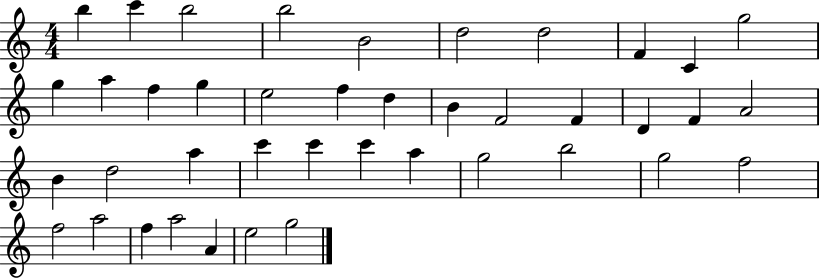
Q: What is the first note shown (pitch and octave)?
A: B5